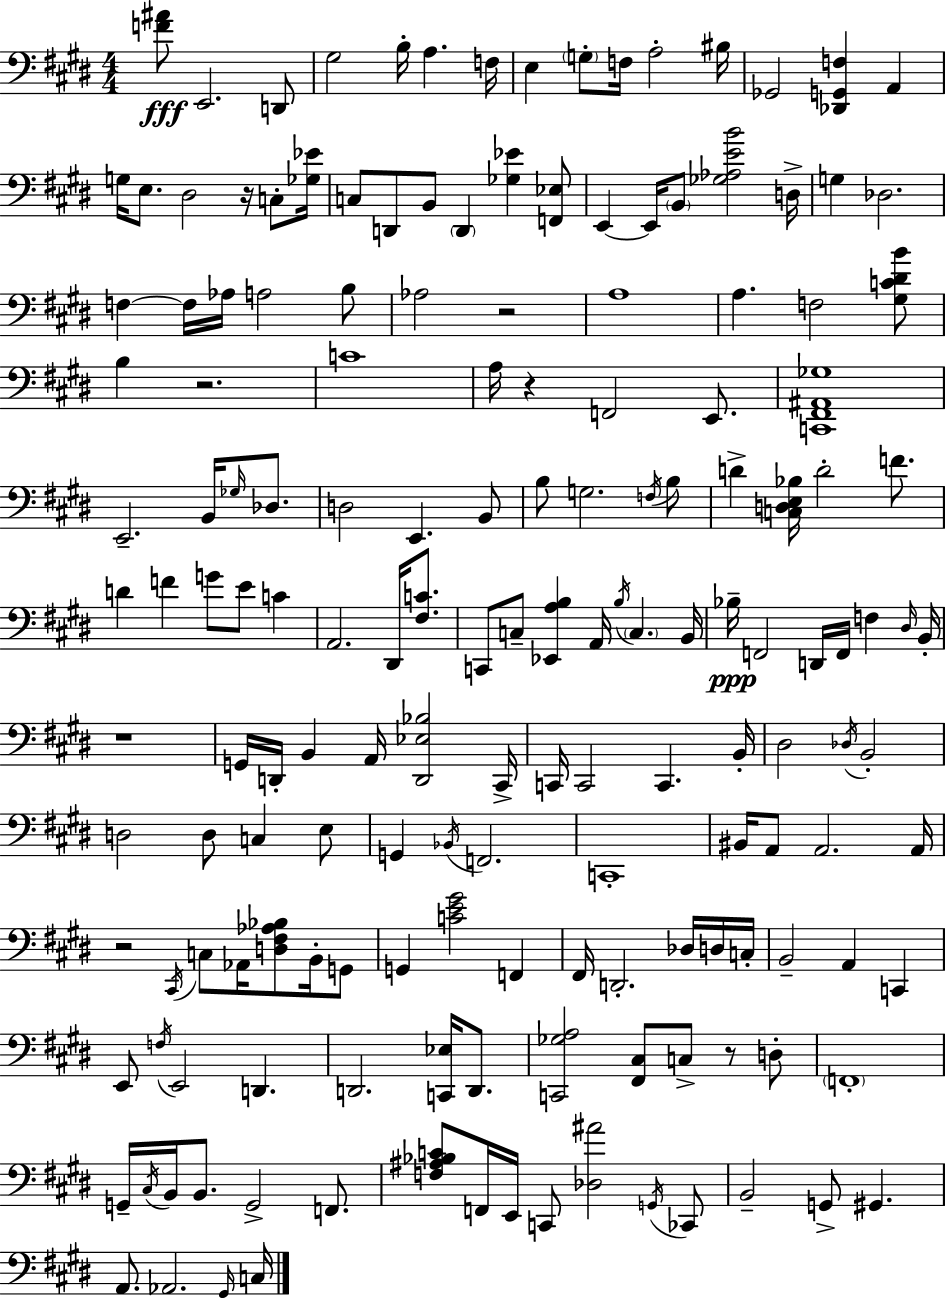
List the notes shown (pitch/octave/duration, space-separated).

[F4,A#4]/e E2/h. D2/e G#3/h B3/s A3/q. F3/s E3/q G3/e F3/s A3/h B#3/s Gb2/h [Db2,G2,F3]/q A2/q G3/s E3/e. D#3/h R/s C3/e [Gb3,Eb4]/s C3/e D2/e B2/e D2/q [Gb3,Eb4]/q [F2,Eb3]/e E2/q E2/s B2/e [Gb3,Ab3,E4,B4]/h D3/s G3/q Db3/h. F3/q F3/s Ab3/s A3/h B3/e Ab3/h R/h A3/w A3/q. F3/h [G#3,C4,D#4,B4]/e B3/q R/h. C4/w A3/s R/q F2/h E2/e. [C2,F#2,A#2,Gb3]/w E2/h. B2/s {Gb3/s} Db3/e. D3/h E2/q. B2/e B3/e G3/h. {F3/s} B3/e D4/q [C3,D3,E3,Bb3]/s D4/h F4/e. D4/q F4/q G4/e E4/e C4/q A2/h. D#2/s [F#3,C4]/e. C2/e C3/e [Eb2,A3,B3]/q A2/s {B3/s} C3/q. B2/s Bb3/s F2/h D2/s F2/s F3/q {D#3/s} B2/s R/w G2/s D2/s B2/q A2/s [D2,Eb3,Bb3]/h C#2/s C2/s C2/h C2/q. B2/s D#3/h {Db3/s} B2/h D3/h D3/e C3/q E3/e G2/q {Bb2/s} F2/h. C2/w B#2/s A2/e A2/h. A2/s R/h {C#2/s} C3/e Ab2/s [D3,F#3,Ab3,Bb3]/e B2/s G2/e G2/q [C4,E4,G#4]/h F2/q F#2/s D2/h. Db3/s D3/s C3/s B2/h A2/q C2/q E2/e {F3/s} E2/h D2/q. D2/h. [C2,Eb3]/s D2/e. [C2,Gb3,A3]/h [F#2,C#3]/e C3/e R/e D3/e F2/w G2/s {C#3/s} B2/s B2/e. G2/h F2/e. [F3,A#3,Bb3,C4]/e F2/s E2/s C2/e [Db3,A#4]/h {G2/s} Cb2/e B2/h G2/e G#2/q. A2/e. Ab2/h. {G#2/s} C3/s